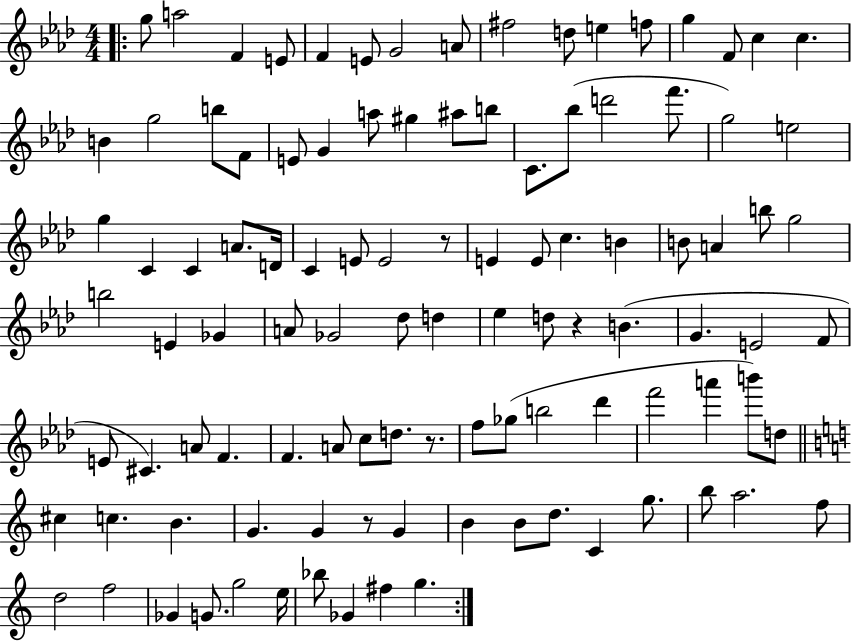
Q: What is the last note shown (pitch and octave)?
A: G5